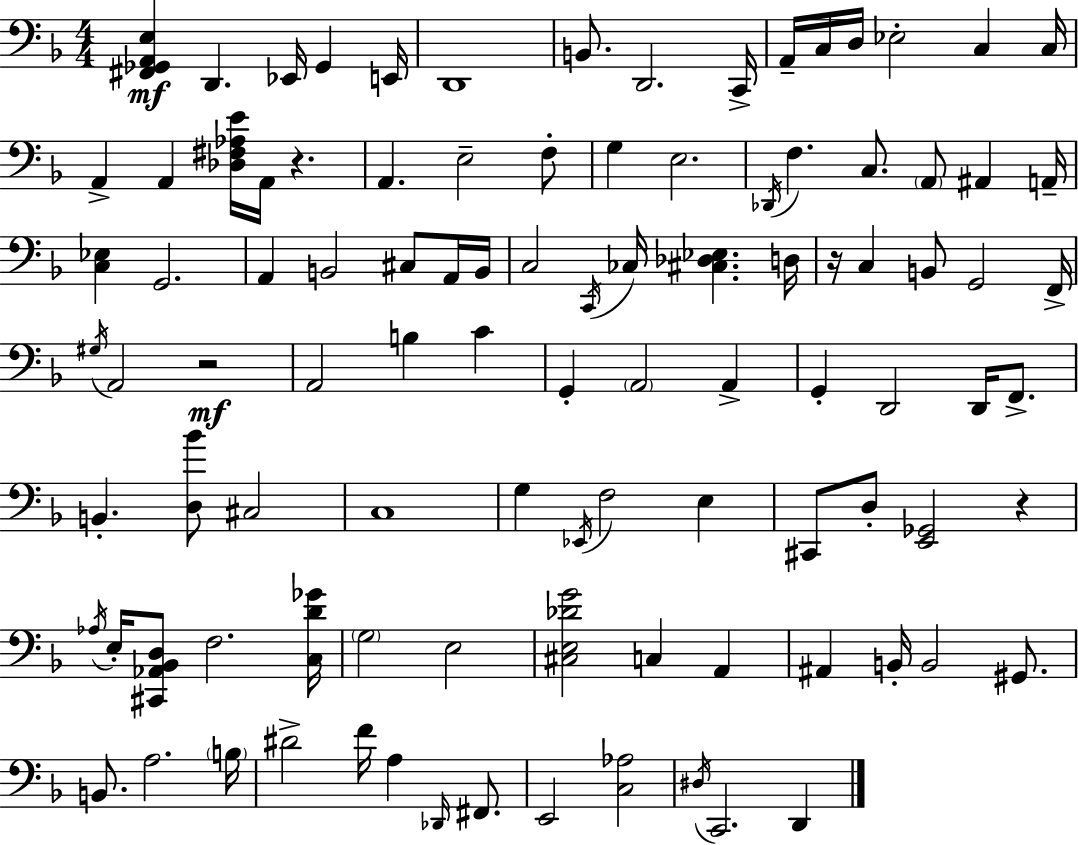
[F#2,Gb2,A2,E3]/q D2/q. Eb2/s Gb2/q E2/s D2/w B2/e. D2/h. C2/s A2/s C3/s D3/s Eb3/h C3/q C3/s A2/q A2/q [Db3,F#3,Ab3,E4]/s A2/s R/q. A2/q. E3/h F3/e G3/q E3/h. {Db2/s} F3/q. C3/e. A2/e A#2/q A2/s [C3,Eb3]/q G2/h. A2/q B2/h C#3/e A2/s B2/s C3/h {C2/s} Cb3/s [C#3,Db3,Eb3]/q. D3/s R/s C3/q B2/e G2/h F2/s {G#3/s} A2/h R/h A2/h B3/q C4/q G2/q A2/h A2/q G2/q D2/h D2/s F2/e. B2/q. [D3,Bb4]/e C#3/h C3/w G3/q {Eb2/s} F3/h E3/q C#2/e D3/e [E2,Gb2]/h R/q {Ab3/s} E3/s [C#2,Ab2,Bb2,D3]/e F3/h. [C3,D4,Gb4]/s G3/h E3/h [C#3,E3,Db4,G4]/h C3/q A2/q A#2/q B2/s B2/h G#2/e. B2/e. A3/h. B3/s D#4/h F4/s A3/q {Db2/s} F#2/e. E2/h [C3,Ab3]/h {D#3/s} C2/h. D2/q